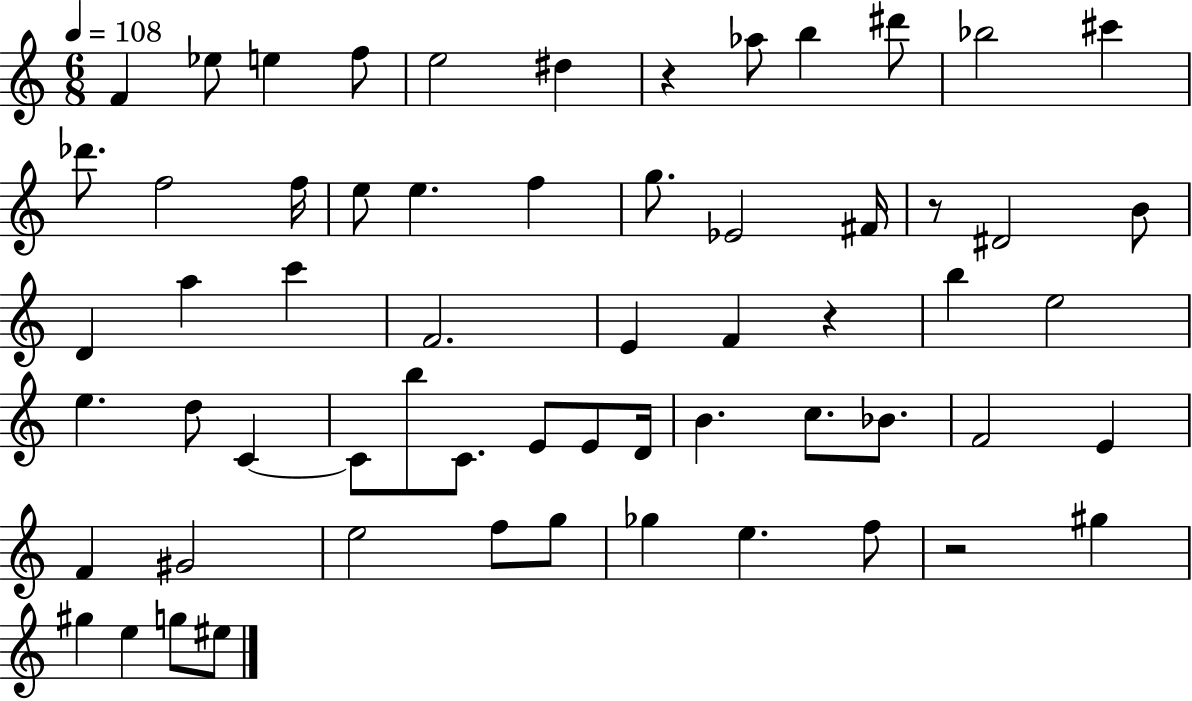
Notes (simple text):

F4/q Eb5/e E5/q F5/e E5/h D#5/q R/q Ab5/e B5/q D#6/e Bb5/h C#6/q Db6/e. F5/h F5/s E5/e E5/q. F5/q G5/e. Eb4/h F#4/s R/e D#4/h B4/e D4/q A5/q C6/q F4/h. E4/q F4/q R/q B5/q E5/h E5/q. D5/e C4/q C4/e B5/e C4/e. E4/e E4/e D4/s B4/q. C5/e. Bb4/e. F4/h E4/q F4/q G#4/h E5/h F5/e G5/e Gb5/q E5/q. F5/e R/h G#5/q G#5/q E5/q G5/e E#5/e